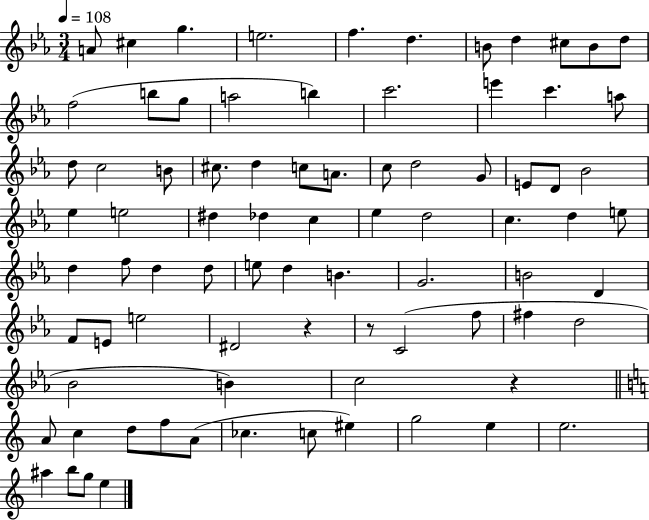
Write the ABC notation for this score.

X:1
T:
M:3/4
L:1/8
Q:1/4=108
K:Eb
=A ^c2 g3 | =e6 | f3 d3 | =B d2 ^c =B d |
(f4 =b g | =a4 =b2) | c'6 | =e'2 c'3 =a |
d c4 =B | ^c3/2 d2 =c =A3/2 | c d4 G | =E D B4 |
e2 =e4 | ^d2 _d2 c2 | e2 d4 | c3 d2 =e |
d2 f d2 d | =e d2 =B3 | G6 | =B4 D2 |
F =E =e4 | ^D4 z2 | z (C4 f | ^f2 d4 |
B4 =B2) | c4 z2 ||
K:Am
A c2 d f (A | _c3 =c ^e2) | g4 e2 | e6 |
^a2 b g e2 |]